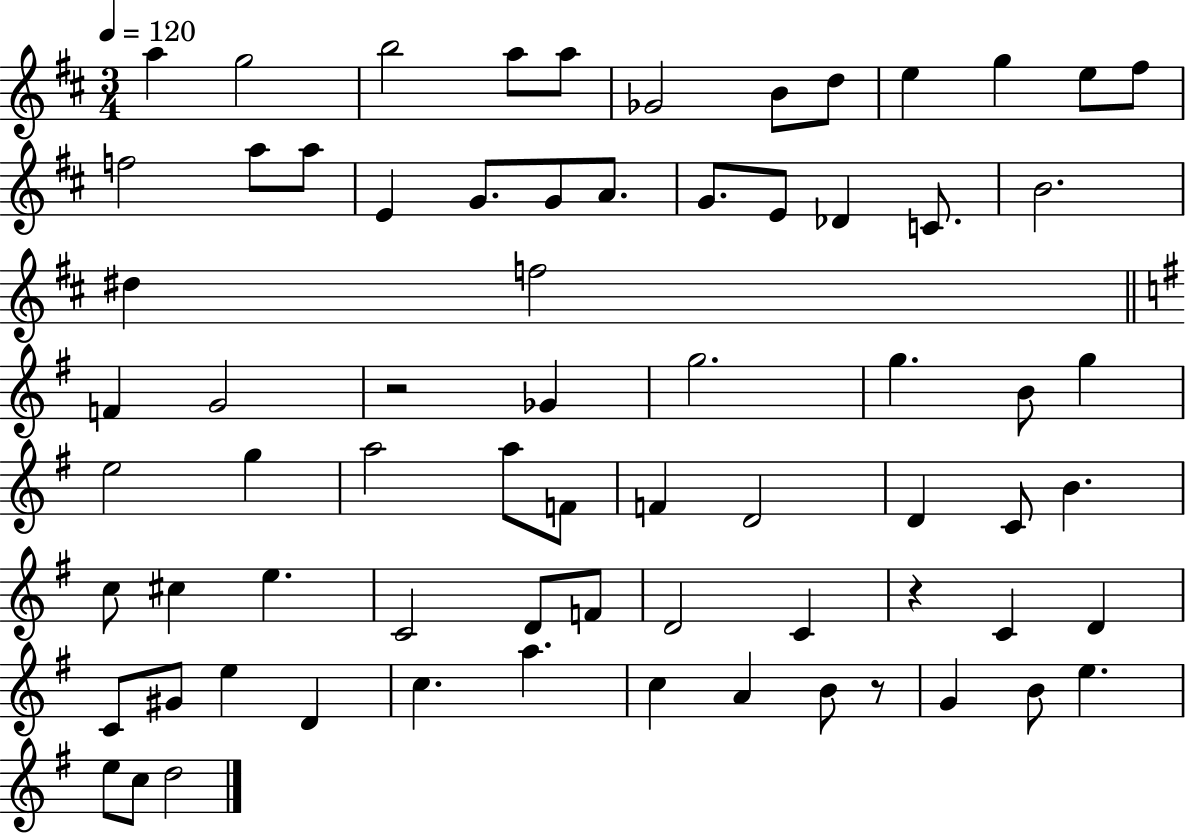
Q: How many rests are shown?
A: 3